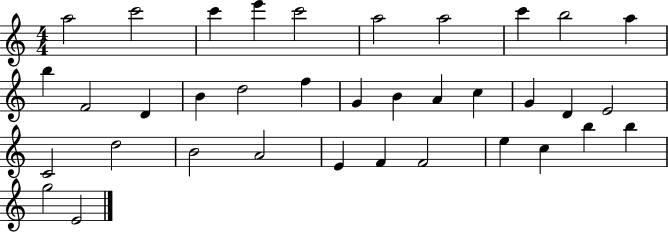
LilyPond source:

{
  \clef treble
  \numericTimeSignature
  \time 4/4
  \key c \major
  a''2 c'''2 | c'''4 e'''4 c'''2 | a''2 a''2 | c'''4 b''2 a''4 | \break b''4 f'2 d'4 | b'4 d''2 f''4 | g'4 b'4 a'4 c''4 | g'4 d'4 e'2 | \break c'2 d''2 | b'2 a'2 | e'4 f'4 f'2 | e''4 c''4 b''4 b''4 | \break g''2 e'2 | \bar "|."
}